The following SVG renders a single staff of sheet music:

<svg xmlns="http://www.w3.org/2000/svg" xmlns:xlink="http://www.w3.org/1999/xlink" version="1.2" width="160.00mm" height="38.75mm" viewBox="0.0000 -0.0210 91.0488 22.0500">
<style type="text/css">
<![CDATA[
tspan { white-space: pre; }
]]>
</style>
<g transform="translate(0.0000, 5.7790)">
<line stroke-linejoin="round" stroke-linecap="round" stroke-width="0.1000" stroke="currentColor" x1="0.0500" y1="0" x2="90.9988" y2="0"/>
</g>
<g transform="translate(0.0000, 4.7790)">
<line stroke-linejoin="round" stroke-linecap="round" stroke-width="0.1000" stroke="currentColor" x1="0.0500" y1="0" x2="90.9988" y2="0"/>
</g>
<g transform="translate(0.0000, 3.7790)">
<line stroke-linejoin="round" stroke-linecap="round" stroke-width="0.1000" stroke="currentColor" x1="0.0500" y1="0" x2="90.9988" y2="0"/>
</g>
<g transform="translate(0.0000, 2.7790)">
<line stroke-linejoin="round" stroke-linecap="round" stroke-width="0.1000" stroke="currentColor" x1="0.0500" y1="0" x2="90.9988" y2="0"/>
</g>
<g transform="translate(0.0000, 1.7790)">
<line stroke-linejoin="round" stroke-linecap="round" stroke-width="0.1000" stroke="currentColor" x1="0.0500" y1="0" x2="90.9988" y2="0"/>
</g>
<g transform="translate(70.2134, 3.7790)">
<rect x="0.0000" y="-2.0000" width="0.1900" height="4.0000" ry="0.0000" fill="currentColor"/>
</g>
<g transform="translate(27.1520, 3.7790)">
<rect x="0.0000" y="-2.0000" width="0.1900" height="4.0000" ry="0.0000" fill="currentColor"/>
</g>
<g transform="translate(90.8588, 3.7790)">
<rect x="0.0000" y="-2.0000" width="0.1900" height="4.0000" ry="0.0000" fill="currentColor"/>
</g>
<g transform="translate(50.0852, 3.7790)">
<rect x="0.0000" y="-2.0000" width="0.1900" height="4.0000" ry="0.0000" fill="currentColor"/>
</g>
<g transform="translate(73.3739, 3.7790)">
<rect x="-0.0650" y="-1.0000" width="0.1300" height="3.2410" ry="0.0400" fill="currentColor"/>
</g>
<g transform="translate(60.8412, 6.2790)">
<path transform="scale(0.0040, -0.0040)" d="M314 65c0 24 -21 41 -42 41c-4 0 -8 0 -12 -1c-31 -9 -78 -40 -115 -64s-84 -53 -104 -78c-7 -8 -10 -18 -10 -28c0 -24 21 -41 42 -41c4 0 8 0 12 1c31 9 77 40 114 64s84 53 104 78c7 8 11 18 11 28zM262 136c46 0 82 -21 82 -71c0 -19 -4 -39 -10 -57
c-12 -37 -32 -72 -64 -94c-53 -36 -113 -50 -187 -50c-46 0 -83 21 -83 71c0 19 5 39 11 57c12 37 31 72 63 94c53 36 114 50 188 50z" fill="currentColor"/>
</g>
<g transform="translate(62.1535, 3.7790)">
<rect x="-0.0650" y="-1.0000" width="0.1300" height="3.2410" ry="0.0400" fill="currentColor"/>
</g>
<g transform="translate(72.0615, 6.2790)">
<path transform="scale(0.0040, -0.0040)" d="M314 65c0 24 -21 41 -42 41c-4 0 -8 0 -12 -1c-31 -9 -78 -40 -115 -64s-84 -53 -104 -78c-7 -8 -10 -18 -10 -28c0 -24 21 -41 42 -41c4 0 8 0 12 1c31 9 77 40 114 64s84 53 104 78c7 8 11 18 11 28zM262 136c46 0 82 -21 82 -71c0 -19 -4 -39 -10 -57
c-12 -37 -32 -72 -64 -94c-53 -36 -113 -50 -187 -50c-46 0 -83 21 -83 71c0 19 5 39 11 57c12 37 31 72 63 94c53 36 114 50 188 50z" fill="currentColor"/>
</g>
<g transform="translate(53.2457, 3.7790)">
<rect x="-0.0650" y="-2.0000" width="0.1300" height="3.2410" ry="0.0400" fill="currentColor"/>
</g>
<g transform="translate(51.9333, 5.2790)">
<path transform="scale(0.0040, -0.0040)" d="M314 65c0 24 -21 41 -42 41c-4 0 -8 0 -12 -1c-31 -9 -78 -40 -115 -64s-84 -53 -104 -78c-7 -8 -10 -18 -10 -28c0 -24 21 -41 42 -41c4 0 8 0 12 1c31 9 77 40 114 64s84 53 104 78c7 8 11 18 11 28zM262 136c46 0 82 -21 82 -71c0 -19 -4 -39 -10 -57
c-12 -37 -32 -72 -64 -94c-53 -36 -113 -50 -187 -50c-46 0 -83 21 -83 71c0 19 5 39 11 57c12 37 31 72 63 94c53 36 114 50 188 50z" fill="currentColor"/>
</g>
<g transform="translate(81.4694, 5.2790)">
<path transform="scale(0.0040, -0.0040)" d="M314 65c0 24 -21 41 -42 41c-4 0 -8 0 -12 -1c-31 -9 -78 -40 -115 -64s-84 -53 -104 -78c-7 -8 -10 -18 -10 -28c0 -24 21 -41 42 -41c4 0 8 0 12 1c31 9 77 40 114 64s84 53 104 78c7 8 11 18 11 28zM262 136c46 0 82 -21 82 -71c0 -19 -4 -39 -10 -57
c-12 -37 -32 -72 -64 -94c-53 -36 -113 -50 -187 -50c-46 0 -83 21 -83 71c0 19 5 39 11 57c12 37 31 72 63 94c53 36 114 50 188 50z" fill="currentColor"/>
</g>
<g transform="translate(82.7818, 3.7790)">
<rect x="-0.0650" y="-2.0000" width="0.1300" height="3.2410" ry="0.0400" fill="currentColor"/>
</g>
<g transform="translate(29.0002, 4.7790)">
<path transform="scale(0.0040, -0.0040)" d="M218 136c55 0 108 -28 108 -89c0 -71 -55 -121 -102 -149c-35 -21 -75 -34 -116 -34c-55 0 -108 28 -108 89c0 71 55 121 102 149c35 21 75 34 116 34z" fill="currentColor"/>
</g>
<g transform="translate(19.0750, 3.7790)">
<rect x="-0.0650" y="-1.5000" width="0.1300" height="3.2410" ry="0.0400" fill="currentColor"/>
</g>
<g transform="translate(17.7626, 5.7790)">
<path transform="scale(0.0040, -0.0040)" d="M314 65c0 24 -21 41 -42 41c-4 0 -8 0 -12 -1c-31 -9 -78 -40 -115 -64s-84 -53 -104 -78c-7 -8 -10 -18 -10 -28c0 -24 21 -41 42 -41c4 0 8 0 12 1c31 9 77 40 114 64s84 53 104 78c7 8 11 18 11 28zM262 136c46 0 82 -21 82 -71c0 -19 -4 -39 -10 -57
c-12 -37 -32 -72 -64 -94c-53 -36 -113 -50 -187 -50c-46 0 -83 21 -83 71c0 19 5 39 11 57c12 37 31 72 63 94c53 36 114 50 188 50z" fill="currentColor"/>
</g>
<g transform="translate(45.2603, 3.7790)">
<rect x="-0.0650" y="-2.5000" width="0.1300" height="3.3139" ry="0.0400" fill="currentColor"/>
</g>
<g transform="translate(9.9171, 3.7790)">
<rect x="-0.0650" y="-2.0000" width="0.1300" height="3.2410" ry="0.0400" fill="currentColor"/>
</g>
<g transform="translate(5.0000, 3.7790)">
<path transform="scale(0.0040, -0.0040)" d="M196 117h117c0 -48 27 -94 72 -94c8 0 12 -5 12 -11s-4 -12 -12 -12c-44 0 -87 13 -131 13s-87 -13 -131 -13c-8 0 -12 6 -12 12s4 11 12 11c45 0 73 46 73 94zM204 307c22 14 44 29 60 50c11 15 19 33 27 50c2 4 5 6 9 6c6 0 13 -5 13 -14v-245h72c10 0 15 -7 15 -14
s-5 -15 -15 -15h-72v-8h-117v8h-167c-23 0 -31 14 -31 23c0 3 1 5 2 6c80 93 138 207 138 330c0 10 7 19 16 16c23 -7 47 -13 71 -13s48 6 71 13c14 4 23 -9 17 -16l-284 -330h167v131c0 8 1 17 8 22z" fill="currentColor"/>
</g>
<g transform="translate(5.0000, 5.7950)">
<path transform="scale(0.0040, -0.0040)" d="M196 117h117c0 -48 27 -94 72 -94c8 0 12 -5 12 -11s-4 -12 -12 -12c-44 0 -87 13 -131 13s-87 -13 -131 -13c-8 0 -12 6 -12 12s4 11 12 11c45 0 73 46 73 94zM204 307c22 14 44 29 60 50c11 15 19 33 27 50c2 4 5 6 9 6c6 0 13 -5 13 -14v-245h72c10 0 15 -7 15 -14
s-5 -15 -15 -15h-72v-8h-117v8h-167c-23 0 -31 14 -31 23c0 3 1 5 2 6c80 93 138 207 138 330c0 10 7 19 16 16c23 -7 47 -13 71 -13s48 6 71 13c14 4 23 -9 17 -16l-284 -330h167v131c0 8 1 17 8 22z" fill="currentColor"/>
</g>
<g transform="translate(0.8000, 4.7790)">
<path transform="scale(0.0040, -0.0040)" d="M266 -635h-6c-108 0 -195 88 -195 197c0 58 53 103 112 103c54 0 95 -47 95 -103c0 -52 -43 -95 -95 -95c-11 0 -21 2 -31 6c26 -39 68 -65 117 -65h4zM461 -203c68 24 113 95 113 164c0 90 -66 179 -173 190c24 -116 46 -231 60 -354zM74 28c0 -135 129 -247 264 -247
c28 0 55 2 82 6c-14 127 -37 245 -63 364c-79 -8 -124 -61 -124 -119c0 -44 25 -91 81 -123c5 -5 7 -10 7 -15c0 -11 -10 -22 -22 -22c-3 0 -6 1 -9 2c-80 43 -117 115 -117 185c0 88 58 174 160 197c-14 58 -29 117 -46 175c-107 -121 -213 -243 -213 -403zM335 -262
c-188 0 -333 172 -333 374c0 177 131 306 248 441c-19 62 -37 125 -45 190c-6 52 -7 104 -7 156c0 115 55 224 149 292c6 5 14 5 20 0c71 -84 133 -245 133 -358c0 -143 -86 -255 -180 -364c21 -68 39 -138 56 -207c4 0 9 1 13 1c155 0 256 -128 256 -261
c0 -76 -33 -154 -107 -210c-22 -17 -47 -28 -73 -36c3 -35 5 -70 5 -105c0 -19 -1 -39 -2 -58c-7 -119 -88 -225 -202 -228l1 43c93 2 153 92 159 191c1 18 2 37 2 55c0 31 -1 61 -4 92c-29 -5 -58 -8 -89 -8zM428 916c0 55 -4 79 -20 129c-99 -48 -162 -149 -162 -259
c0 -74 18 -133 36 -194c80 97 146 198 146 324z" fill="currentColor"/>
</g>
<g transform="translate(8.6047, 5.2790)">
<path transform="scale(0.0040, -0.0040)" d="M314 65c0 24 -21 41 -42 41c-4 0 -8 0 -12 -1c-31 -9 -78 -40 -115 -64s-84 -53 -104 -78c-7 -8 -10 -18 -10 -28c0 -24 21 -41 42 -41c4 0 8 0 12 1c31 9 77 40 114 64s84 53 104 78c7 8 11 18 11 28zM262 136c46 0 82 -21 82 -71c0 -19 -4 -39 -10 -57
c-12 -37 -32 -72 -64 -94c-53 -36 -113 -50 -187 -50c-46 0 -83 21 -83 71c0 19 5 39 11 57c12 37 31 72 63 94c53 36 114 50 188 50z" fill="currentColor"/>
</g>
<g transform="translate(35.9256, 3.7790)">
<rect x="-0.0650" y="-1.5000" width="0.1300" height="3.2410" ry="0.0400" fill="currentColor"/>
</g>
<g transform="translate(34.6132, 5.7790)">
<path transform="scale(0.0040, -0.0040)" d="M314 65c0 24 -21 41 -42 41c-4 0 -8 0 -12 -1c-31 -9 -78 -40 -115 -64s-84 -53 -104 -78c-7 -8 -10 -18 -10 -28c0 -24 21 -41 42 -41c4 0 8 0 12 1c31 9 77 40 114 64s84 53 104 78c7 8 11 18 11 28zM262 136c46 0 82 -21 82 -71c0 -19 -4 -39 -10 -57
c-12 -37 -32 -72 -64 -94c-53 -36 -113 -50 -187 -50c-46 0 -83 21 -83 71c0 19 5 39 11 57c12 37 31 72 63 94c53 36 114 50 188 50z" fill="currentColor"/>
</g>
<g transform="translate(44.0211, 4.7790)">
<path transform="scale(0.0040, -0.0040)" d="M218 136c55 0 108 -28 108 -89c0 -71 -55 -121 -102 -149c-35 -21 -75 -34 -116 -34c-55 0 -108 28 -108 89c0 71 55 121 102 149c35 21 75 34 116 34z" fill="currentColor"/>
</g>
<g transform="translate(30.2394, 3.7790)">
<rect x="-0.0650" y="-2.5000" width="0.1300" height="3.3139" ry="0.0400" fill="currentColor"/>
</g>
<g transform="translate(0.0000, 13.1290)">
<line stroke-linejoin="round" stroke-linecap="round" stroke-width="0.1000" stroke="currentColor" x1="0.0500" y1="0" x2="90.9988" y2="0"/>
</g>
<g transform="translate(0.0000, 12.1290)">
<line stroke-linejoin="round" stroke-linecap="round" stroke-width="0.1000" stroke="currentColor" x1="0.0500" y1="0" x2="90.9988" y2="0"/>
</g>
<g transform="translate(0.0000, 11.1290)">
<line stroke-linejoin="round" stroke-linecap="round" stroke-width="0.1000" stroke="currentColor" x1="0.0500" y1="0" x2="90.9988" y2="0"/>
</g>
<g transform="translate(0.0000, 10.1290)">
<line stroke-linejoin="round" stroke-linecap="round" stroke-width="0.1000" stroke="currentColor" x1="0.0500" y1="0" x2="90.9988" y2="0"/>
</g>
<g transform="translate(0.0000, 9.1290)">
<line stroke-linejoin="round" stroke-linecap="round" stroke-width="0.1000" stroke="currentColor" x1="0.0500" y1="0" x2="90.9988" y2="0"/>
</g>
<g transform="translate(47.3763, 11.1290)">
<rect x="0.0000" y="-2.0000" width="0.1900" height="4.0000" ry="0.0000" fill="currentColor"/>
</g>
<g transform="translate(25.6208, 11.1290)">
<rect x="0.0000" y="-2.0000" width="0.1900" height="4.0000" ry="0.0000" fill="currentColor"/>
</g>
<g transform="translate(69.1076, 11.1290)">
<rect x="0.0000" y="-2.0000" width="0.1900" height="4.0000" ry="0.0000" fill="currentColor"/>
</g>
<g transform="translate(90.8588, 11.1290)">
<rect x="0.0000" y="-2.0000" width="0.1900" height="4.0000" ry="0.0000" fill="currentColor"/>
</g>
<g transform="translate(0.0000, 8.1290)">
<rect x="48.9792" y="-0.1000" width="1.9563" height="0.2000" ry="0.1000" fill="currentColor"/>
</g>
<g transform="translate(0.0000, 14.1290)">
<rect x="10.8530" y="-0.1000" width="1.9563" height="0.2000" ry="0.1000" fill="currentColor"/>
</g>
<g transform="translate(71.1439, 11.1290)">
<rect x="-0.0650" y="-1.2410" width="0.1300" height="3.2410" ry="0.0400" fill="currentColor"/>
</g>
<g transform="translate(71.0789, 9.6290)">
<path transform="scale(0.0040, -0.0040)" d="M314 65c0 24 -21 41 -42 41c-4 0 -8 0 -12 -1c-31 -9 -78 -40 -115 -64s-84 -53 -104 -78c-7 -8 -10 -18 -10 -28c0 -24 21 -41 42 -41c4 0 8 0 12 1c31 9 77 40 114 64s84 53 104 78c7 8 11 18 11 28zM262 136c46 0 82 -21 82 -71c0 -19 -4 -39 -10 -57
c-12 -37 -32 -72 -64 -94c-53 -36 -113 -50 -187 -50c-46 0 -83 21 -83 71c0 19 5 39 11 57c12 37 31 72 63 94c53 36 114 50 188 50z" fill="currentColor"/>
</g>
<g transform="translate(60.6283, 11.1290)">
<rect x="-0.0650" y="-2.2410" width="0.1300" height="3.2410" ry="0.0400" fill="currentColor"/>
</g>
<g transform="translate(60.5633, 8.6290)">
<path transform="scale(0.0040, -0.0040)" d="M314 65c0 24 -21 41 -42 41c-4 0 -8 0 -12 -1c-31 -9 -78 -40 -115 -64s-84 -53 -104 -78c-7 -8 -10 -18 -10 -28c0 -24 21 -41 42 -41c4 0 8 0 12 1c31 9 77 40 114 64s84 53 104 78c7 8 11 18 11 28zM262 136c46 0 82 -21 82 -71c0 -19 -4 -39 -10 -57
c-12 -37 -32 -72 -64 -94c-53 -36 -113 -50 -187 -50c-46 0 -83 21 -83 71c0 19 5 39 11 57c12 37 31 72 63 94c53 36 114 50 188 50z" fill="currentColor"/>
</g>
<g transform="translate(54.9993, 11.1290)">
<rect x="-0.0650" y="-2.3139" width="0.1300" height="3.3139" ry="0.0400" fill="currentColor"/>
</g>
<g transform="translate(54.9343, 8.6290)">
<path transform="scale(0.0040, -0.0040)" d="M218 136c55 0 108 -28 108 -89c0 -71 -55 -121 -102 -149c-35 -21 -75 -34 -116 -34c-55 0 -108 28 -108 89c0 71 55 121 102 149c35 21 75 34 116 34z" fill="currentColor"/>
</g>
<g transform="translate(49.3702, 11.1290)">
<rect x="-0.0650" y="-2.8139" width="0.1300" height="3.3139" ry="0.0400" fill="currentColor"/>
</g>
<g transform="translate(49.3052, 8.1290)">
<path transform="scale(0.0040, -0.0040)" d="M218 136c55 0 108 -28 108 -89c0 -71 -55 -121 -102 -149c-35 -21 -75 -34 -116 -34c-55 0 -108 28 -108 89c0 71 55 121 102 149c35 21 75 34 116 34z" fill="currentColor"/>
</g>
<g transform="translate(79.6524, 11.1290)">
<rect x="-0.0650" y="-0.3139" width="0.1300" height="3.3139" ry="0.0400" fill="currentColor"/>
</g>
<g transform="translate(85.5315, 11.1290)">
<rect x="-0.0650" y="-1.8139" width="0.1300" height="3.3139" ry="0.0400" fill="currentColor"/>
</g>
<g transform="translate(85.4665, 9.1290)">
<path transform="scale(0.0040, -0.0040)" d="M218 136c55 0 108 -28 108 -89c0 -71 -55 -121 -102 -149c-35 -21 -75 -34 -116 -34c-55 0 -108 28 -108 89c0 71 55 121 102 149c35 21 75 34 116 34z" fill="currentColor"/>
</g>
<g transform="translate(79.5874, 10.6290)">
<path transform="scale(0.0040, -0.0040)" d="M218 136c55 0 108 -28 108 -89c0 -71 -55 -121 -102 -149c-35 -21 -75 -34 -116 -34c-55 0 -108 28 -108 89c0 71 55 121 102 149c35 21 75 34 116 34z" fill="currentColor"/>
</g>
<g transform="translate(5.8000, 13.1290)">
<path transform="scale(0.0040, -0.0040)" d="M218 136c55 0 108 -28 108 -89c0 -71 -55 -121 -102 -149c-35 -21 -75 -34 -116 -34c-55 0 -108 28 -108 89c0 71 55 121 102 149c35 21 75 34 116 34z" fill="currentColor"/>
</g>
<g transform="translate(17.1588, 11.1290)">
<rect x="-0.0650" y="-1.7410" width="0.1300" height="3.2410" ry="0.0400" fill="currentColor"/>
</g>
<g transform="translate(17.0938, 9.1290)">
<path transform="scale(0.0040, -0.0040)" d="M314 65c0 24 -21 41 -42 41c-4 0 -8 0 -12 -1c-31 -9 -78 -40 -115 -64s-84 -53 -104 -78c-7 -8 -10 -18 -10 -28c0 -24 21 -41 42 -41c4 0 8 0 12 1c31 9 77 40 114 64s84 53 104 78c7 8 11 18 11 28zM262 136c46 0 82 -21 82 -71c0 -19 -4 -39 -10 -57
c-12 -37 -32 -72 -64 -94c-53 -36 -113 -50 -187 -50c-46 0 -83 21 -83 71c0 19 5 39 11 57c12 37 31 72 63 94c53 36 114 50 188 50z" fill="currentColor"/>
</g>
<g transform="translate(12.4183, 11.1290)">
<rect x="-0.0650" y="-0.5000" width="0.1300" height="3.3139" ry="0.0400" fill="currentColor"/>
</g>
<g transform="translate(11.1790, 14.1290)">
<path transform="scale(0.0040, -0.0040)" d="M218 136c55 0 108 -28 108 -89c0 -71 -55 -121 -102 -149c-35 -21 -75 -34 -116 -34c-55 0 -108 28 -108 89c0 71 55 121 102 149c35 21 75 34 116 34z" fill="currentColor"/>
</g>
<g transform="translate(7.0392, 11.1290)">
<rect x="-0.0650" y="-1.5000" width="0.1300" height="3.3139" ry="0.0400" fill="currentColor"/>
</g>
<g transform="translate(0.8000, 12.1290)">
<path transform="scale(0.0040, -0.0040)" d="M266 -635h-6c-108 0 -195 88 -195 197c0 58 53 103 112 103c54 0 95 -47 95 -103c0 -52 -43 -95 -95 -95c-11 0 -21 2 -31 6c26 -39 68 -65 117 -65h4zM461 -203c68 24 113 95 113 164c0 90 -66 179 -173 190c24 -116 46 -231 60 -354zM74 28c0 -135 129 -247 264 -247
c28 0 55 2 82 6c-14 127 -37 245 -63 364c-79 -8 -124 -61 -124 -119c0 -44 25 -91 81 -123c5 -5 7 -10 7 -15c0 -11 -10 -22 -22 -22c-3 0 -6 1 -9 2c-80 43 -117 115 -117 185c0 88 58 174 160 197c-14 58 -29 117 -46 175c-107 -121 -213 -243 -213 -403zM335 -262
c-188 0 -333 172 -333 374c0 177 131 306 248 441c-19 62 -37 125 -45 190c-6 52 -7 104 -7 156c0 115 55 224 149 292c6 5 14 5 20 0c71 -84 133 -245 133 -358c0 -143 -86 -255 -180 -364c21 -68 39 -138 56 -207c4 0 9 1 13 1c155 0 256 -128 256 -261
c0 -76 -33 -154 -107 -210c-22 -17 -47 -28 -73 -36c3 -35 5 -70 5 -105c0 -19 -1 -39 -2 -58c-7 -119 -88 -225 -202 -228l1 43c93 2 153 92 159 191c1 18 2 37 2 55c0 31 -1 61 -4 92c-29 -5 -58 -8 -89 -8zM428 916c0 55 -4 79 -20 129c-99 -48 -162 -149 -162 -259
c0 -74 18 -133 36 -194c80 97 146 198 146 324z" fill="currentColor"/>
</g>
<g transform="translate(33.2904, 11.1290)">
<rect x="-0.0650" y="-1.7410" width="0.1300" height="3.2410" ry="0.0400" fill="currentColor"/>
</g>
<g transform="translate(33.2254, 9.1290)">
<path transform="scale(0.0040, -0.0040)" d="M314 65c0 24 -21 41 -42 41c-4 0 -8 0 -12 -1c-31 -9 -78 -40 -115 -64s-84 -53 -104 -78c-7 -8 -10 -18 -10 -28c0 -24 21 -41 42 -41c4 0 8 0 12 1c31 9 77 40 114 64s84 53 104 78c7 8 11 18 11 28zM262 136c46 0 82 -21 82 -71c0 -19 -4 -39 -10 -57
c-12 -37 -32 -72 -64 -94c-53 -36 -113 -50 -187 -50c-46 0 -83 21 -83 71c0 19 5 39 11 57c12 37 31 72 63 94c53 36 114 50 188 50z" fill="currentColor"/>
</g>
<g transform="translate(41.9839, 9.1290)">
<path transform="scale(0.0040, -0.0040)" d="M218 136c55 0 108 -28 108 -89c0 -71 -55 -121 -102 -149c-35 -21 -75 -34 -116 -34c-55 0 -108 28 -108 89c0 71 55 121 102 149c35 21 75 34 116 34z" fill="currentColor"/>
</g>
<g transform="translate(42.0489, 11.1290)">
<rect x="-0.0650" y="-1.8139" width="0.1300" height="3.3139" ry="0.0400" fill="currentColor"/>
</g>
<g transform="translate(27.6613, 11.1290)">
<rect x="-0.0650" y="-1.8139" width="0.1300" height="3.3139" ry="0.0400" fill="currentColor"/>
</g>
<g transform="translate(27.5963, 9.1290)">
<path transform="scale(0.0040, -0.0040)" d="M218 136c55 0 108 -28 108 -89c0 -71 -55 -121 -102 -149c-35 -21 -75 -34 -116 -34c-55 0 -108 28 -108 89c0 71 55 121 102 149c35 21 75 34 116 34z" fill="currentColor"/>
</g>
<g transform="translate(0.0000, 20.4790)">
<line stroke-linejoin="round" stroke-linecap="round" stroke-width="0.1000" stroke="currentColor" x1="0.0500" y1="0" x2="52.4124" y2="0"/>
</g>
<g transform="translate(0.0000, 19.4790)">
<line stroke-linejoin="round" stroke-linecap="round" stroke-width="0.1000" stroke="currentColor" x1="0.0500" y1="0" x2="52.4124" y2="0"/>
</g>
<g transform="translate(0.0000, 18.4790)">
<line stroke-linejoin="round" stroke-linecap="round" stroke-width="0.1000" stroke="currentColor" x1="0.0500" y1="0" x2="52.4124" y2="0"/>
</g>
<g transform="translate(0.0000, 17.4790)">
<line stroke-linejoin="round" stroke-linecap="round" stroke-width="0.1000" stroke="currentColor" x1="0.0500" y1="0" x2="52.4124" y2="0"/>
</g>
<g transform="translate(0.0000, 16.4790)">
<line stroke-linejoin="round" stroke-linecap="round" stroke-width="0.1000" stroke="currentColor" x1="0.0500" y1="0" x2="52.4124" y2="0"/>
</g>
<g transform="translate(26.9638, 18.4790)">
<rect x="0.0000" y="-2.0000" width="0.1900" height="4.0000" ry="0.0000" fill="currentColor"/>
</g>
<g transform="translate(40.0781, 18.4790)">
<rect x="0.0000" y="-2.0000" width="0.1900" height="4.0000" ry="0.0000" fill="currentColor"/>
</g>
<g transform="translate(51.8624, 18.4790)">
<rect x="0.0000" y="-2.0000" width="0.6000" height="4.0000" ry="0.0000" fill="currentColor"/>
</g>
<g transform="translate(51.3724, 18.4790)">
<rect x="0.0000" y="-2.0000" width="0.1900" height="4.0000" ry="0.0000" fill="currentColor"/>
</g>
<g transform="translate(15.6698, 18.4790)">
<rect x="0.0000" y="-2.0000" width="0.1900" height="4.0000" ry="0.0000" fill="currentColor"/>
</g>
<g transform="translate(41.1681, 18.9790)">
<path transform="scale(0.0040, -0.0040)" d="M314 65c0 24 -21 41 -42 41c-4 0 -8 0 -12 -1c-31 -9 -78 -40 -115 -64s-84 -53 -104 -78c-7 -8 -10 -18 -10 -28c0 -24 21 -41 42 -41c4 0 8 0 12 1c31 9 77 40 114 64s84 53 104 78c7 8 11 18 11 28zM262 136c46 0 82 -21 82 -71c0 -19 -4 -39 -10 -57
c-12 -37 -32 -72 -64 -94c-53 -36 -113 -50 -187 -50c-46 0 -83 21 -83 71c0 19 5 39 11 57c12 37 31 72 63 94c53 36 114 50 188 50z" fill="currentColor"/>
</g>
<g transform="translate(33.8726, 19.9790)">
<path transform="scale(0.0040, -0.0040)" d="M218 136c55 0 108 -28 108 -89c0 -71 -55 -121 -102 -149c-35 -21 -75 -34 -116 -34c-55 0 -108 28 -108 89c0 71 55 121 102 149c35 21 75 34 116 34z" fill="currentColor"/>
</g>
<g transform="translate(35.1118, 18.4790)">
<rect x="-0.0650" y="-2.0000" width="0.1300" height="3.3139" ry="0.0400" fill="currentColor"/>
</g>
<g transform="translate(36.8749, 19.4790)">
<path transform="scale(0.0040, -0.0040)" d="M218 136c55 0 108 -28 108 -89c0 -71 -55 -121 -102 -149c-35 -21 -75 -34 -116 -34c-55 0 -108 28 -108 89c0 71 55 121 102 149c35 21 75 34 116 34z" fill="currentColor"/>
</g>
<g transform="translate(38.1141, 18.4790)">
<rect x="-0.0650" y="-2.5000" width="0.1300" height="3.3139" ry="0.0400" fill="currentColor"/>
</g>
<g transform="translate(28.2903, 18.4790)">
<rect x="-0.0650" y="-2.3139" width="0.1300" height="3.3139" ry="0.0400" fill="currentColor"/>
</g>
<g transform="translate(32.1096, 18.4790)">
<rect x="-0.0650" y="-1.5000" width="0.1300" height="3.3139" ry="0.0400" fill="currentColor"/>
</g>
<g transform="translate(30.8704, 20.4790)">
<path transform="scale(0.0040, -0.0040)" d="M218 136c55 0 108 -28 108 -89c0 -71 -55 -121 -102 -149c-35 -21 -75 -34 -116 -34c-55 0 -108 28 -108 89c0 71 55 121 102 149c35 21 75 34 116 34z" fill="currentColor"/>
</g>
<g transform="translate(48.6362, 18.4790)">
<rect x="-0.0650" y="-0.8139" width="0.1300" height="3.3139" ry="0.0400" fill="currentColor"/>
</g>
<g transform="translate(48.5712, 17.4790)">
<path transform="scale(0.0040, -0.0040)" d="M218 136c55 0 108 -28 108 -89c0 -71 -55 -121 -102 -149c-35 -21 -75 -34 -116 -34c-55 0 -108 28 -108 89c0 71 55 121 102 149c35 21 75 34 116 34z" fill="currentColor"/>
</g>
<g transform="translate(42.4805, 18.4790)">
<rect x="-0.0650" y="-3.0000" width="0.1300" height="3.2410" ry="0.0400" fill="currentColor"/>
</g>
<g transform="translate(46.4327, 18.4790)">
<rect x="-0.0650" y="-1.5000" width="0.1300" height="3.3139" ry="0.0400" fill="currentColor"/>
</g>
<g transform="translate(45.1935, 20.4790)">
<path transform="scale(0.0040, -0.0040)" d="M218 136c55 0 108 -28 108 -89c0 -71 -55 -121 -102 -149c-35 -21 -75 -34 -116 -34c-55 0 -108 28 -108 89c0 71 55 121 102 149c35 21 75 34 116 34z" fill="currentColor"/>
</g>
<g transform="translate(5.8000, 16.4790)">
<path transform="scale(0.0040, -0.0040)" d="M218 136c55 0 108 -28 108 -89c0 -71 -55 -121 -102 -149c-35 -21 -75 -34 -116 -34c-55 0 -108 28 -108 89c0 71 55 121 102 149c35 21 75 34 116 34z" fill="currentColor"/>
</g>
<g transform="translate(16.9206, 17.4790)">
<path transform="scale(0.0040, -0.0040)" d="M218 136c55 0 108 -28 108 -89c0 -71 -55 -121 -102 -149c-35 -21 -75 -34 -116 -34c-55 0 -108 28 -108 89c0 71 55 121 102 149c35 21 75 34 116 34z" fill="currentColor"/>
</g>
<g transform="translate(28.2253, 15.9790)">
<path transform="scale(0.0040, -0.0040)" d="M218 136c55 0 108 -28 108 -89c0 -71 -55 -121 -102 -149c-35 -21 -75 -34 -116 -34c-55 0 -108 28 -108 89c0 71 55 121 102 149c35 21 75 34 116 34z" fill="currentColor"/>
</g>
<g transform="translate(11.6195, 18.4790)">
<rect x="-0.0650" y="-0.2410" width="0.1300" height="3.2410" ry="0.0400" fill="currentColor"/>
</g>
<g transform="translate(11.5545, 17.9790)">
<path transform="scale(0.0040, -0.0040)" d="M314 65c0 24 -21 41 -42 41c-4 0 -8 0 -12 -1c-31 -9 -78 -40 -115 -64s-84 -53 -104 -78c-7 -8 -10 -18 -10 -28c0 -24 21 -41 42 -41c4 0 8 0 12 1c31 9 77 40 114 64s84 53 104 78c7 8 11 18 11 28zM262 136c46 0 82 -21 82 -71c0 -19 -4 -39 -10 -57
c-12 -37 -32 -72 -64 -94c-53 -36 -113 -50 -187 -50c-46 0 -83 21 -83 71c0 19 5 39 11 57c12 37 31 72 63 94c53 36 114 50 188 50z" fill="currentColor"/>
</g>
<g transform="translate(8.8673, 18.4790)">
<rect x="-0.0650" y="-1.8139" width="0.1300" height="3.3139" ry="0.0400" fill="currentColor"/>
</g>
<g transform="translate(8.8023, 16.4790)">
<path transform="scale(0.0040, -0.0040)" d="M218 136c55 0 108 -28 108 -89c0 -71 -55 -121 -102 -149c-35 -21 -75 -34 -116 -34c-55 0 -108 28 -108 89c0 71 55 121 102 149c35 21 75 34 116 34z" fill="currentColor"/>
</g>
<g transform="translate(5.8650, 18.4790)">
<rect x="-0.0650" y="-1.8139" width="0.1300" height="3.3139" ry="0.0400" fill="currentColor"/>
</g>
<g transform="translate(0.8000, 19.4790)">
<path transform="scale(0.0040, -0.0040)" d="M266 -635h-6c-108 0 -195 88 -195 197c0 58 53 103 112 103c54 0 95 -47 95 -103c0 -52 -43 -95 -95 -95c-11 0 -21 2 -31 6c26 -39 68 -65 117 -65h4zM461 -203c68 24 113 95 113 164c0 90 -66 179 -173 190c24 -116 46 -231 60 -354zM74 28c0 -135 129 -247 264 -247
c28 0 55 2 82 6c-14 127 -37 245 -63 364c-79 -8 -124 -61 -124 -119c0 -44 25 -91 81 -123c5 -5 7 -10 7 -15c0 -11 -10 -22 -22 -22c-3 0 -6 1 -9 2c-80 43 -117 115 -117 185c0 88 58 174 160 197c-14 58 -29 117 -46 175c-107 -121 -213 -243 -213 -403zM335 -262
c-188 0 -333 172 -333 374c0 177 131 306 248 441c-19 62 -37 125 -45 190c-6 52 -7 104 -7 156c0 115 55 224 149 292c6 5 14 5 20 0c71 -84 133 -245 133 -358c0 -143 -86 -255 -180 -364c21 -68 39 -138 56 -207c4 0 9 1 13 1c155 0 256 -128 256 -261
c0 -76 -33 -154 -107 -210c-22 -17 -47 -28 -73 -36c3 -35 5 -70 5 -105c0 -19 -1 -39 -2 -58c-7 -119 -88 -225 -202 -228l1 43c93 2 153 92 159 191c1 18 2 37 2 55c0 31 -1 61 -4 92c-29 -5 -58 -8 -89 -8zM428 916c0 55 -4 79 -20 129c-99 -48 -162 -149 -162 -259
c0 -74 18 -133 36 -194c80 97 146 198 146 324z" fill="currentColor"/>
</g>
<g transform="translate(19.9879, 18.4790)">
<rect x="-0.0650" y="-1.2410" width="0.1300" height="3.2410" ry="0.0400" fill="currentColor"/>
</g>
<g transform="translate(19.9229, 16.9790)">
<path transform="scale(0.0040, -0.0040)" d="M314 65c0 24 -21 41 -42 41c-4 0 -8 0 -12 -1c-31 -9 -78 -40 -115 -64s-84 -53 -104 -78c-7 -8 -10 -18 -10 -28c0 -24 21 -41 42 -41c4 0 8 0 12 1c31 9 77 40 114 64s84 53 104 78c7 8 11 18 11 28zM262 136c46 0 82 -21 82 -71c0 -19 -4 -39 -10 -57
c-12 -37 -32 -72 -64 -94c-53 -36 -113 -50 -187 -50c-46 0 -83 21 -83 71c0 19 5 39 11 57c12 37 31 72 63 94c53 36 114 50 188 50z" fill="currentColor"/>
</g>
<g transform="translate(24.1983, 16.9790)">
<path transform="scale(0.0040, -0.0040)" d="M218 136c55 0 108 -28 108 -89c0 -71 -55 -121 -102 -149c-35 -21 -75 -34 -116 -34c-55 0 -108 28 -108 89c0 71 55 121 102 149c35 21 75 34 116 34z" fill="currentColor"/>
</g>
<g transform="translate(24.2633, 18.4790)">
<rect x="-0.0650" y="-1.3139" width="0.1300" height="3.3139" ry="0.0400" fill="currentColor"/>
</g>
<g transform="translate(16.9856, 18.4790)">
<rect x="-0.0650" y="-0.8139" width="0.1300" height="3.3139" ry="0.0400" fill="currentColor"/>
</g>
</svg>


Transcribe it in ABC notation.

X:1
T:
M:4/4
L:1/8
K:C
F4 E4 | G2 E4 G2 | F4 D4 | D4 F4 |
E2 C2 f4 | f2 f4 f2 | a2 g2 g4 | e4 c2 f2 |
f2 f2 c4 | d2 e4 e2 | g2 E2 F2 G2 | A4 E2 d2 |]